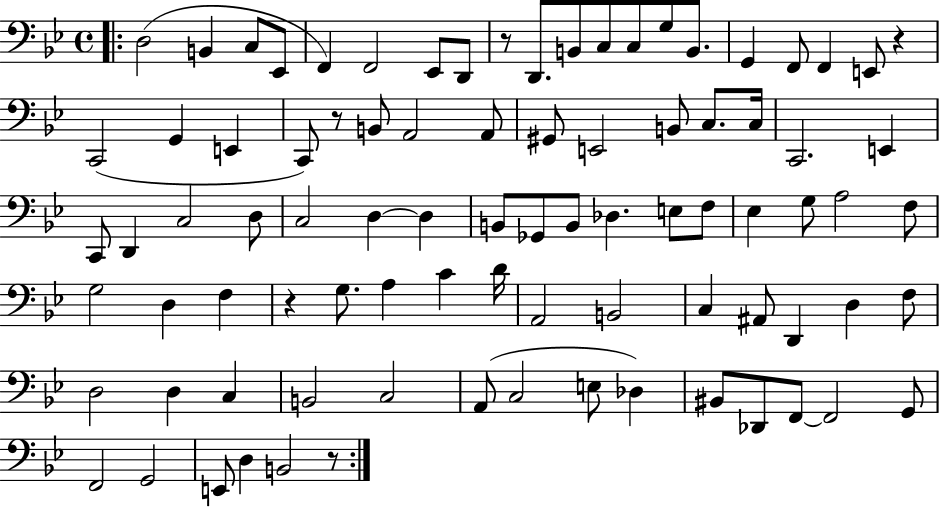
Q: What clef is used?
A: bass